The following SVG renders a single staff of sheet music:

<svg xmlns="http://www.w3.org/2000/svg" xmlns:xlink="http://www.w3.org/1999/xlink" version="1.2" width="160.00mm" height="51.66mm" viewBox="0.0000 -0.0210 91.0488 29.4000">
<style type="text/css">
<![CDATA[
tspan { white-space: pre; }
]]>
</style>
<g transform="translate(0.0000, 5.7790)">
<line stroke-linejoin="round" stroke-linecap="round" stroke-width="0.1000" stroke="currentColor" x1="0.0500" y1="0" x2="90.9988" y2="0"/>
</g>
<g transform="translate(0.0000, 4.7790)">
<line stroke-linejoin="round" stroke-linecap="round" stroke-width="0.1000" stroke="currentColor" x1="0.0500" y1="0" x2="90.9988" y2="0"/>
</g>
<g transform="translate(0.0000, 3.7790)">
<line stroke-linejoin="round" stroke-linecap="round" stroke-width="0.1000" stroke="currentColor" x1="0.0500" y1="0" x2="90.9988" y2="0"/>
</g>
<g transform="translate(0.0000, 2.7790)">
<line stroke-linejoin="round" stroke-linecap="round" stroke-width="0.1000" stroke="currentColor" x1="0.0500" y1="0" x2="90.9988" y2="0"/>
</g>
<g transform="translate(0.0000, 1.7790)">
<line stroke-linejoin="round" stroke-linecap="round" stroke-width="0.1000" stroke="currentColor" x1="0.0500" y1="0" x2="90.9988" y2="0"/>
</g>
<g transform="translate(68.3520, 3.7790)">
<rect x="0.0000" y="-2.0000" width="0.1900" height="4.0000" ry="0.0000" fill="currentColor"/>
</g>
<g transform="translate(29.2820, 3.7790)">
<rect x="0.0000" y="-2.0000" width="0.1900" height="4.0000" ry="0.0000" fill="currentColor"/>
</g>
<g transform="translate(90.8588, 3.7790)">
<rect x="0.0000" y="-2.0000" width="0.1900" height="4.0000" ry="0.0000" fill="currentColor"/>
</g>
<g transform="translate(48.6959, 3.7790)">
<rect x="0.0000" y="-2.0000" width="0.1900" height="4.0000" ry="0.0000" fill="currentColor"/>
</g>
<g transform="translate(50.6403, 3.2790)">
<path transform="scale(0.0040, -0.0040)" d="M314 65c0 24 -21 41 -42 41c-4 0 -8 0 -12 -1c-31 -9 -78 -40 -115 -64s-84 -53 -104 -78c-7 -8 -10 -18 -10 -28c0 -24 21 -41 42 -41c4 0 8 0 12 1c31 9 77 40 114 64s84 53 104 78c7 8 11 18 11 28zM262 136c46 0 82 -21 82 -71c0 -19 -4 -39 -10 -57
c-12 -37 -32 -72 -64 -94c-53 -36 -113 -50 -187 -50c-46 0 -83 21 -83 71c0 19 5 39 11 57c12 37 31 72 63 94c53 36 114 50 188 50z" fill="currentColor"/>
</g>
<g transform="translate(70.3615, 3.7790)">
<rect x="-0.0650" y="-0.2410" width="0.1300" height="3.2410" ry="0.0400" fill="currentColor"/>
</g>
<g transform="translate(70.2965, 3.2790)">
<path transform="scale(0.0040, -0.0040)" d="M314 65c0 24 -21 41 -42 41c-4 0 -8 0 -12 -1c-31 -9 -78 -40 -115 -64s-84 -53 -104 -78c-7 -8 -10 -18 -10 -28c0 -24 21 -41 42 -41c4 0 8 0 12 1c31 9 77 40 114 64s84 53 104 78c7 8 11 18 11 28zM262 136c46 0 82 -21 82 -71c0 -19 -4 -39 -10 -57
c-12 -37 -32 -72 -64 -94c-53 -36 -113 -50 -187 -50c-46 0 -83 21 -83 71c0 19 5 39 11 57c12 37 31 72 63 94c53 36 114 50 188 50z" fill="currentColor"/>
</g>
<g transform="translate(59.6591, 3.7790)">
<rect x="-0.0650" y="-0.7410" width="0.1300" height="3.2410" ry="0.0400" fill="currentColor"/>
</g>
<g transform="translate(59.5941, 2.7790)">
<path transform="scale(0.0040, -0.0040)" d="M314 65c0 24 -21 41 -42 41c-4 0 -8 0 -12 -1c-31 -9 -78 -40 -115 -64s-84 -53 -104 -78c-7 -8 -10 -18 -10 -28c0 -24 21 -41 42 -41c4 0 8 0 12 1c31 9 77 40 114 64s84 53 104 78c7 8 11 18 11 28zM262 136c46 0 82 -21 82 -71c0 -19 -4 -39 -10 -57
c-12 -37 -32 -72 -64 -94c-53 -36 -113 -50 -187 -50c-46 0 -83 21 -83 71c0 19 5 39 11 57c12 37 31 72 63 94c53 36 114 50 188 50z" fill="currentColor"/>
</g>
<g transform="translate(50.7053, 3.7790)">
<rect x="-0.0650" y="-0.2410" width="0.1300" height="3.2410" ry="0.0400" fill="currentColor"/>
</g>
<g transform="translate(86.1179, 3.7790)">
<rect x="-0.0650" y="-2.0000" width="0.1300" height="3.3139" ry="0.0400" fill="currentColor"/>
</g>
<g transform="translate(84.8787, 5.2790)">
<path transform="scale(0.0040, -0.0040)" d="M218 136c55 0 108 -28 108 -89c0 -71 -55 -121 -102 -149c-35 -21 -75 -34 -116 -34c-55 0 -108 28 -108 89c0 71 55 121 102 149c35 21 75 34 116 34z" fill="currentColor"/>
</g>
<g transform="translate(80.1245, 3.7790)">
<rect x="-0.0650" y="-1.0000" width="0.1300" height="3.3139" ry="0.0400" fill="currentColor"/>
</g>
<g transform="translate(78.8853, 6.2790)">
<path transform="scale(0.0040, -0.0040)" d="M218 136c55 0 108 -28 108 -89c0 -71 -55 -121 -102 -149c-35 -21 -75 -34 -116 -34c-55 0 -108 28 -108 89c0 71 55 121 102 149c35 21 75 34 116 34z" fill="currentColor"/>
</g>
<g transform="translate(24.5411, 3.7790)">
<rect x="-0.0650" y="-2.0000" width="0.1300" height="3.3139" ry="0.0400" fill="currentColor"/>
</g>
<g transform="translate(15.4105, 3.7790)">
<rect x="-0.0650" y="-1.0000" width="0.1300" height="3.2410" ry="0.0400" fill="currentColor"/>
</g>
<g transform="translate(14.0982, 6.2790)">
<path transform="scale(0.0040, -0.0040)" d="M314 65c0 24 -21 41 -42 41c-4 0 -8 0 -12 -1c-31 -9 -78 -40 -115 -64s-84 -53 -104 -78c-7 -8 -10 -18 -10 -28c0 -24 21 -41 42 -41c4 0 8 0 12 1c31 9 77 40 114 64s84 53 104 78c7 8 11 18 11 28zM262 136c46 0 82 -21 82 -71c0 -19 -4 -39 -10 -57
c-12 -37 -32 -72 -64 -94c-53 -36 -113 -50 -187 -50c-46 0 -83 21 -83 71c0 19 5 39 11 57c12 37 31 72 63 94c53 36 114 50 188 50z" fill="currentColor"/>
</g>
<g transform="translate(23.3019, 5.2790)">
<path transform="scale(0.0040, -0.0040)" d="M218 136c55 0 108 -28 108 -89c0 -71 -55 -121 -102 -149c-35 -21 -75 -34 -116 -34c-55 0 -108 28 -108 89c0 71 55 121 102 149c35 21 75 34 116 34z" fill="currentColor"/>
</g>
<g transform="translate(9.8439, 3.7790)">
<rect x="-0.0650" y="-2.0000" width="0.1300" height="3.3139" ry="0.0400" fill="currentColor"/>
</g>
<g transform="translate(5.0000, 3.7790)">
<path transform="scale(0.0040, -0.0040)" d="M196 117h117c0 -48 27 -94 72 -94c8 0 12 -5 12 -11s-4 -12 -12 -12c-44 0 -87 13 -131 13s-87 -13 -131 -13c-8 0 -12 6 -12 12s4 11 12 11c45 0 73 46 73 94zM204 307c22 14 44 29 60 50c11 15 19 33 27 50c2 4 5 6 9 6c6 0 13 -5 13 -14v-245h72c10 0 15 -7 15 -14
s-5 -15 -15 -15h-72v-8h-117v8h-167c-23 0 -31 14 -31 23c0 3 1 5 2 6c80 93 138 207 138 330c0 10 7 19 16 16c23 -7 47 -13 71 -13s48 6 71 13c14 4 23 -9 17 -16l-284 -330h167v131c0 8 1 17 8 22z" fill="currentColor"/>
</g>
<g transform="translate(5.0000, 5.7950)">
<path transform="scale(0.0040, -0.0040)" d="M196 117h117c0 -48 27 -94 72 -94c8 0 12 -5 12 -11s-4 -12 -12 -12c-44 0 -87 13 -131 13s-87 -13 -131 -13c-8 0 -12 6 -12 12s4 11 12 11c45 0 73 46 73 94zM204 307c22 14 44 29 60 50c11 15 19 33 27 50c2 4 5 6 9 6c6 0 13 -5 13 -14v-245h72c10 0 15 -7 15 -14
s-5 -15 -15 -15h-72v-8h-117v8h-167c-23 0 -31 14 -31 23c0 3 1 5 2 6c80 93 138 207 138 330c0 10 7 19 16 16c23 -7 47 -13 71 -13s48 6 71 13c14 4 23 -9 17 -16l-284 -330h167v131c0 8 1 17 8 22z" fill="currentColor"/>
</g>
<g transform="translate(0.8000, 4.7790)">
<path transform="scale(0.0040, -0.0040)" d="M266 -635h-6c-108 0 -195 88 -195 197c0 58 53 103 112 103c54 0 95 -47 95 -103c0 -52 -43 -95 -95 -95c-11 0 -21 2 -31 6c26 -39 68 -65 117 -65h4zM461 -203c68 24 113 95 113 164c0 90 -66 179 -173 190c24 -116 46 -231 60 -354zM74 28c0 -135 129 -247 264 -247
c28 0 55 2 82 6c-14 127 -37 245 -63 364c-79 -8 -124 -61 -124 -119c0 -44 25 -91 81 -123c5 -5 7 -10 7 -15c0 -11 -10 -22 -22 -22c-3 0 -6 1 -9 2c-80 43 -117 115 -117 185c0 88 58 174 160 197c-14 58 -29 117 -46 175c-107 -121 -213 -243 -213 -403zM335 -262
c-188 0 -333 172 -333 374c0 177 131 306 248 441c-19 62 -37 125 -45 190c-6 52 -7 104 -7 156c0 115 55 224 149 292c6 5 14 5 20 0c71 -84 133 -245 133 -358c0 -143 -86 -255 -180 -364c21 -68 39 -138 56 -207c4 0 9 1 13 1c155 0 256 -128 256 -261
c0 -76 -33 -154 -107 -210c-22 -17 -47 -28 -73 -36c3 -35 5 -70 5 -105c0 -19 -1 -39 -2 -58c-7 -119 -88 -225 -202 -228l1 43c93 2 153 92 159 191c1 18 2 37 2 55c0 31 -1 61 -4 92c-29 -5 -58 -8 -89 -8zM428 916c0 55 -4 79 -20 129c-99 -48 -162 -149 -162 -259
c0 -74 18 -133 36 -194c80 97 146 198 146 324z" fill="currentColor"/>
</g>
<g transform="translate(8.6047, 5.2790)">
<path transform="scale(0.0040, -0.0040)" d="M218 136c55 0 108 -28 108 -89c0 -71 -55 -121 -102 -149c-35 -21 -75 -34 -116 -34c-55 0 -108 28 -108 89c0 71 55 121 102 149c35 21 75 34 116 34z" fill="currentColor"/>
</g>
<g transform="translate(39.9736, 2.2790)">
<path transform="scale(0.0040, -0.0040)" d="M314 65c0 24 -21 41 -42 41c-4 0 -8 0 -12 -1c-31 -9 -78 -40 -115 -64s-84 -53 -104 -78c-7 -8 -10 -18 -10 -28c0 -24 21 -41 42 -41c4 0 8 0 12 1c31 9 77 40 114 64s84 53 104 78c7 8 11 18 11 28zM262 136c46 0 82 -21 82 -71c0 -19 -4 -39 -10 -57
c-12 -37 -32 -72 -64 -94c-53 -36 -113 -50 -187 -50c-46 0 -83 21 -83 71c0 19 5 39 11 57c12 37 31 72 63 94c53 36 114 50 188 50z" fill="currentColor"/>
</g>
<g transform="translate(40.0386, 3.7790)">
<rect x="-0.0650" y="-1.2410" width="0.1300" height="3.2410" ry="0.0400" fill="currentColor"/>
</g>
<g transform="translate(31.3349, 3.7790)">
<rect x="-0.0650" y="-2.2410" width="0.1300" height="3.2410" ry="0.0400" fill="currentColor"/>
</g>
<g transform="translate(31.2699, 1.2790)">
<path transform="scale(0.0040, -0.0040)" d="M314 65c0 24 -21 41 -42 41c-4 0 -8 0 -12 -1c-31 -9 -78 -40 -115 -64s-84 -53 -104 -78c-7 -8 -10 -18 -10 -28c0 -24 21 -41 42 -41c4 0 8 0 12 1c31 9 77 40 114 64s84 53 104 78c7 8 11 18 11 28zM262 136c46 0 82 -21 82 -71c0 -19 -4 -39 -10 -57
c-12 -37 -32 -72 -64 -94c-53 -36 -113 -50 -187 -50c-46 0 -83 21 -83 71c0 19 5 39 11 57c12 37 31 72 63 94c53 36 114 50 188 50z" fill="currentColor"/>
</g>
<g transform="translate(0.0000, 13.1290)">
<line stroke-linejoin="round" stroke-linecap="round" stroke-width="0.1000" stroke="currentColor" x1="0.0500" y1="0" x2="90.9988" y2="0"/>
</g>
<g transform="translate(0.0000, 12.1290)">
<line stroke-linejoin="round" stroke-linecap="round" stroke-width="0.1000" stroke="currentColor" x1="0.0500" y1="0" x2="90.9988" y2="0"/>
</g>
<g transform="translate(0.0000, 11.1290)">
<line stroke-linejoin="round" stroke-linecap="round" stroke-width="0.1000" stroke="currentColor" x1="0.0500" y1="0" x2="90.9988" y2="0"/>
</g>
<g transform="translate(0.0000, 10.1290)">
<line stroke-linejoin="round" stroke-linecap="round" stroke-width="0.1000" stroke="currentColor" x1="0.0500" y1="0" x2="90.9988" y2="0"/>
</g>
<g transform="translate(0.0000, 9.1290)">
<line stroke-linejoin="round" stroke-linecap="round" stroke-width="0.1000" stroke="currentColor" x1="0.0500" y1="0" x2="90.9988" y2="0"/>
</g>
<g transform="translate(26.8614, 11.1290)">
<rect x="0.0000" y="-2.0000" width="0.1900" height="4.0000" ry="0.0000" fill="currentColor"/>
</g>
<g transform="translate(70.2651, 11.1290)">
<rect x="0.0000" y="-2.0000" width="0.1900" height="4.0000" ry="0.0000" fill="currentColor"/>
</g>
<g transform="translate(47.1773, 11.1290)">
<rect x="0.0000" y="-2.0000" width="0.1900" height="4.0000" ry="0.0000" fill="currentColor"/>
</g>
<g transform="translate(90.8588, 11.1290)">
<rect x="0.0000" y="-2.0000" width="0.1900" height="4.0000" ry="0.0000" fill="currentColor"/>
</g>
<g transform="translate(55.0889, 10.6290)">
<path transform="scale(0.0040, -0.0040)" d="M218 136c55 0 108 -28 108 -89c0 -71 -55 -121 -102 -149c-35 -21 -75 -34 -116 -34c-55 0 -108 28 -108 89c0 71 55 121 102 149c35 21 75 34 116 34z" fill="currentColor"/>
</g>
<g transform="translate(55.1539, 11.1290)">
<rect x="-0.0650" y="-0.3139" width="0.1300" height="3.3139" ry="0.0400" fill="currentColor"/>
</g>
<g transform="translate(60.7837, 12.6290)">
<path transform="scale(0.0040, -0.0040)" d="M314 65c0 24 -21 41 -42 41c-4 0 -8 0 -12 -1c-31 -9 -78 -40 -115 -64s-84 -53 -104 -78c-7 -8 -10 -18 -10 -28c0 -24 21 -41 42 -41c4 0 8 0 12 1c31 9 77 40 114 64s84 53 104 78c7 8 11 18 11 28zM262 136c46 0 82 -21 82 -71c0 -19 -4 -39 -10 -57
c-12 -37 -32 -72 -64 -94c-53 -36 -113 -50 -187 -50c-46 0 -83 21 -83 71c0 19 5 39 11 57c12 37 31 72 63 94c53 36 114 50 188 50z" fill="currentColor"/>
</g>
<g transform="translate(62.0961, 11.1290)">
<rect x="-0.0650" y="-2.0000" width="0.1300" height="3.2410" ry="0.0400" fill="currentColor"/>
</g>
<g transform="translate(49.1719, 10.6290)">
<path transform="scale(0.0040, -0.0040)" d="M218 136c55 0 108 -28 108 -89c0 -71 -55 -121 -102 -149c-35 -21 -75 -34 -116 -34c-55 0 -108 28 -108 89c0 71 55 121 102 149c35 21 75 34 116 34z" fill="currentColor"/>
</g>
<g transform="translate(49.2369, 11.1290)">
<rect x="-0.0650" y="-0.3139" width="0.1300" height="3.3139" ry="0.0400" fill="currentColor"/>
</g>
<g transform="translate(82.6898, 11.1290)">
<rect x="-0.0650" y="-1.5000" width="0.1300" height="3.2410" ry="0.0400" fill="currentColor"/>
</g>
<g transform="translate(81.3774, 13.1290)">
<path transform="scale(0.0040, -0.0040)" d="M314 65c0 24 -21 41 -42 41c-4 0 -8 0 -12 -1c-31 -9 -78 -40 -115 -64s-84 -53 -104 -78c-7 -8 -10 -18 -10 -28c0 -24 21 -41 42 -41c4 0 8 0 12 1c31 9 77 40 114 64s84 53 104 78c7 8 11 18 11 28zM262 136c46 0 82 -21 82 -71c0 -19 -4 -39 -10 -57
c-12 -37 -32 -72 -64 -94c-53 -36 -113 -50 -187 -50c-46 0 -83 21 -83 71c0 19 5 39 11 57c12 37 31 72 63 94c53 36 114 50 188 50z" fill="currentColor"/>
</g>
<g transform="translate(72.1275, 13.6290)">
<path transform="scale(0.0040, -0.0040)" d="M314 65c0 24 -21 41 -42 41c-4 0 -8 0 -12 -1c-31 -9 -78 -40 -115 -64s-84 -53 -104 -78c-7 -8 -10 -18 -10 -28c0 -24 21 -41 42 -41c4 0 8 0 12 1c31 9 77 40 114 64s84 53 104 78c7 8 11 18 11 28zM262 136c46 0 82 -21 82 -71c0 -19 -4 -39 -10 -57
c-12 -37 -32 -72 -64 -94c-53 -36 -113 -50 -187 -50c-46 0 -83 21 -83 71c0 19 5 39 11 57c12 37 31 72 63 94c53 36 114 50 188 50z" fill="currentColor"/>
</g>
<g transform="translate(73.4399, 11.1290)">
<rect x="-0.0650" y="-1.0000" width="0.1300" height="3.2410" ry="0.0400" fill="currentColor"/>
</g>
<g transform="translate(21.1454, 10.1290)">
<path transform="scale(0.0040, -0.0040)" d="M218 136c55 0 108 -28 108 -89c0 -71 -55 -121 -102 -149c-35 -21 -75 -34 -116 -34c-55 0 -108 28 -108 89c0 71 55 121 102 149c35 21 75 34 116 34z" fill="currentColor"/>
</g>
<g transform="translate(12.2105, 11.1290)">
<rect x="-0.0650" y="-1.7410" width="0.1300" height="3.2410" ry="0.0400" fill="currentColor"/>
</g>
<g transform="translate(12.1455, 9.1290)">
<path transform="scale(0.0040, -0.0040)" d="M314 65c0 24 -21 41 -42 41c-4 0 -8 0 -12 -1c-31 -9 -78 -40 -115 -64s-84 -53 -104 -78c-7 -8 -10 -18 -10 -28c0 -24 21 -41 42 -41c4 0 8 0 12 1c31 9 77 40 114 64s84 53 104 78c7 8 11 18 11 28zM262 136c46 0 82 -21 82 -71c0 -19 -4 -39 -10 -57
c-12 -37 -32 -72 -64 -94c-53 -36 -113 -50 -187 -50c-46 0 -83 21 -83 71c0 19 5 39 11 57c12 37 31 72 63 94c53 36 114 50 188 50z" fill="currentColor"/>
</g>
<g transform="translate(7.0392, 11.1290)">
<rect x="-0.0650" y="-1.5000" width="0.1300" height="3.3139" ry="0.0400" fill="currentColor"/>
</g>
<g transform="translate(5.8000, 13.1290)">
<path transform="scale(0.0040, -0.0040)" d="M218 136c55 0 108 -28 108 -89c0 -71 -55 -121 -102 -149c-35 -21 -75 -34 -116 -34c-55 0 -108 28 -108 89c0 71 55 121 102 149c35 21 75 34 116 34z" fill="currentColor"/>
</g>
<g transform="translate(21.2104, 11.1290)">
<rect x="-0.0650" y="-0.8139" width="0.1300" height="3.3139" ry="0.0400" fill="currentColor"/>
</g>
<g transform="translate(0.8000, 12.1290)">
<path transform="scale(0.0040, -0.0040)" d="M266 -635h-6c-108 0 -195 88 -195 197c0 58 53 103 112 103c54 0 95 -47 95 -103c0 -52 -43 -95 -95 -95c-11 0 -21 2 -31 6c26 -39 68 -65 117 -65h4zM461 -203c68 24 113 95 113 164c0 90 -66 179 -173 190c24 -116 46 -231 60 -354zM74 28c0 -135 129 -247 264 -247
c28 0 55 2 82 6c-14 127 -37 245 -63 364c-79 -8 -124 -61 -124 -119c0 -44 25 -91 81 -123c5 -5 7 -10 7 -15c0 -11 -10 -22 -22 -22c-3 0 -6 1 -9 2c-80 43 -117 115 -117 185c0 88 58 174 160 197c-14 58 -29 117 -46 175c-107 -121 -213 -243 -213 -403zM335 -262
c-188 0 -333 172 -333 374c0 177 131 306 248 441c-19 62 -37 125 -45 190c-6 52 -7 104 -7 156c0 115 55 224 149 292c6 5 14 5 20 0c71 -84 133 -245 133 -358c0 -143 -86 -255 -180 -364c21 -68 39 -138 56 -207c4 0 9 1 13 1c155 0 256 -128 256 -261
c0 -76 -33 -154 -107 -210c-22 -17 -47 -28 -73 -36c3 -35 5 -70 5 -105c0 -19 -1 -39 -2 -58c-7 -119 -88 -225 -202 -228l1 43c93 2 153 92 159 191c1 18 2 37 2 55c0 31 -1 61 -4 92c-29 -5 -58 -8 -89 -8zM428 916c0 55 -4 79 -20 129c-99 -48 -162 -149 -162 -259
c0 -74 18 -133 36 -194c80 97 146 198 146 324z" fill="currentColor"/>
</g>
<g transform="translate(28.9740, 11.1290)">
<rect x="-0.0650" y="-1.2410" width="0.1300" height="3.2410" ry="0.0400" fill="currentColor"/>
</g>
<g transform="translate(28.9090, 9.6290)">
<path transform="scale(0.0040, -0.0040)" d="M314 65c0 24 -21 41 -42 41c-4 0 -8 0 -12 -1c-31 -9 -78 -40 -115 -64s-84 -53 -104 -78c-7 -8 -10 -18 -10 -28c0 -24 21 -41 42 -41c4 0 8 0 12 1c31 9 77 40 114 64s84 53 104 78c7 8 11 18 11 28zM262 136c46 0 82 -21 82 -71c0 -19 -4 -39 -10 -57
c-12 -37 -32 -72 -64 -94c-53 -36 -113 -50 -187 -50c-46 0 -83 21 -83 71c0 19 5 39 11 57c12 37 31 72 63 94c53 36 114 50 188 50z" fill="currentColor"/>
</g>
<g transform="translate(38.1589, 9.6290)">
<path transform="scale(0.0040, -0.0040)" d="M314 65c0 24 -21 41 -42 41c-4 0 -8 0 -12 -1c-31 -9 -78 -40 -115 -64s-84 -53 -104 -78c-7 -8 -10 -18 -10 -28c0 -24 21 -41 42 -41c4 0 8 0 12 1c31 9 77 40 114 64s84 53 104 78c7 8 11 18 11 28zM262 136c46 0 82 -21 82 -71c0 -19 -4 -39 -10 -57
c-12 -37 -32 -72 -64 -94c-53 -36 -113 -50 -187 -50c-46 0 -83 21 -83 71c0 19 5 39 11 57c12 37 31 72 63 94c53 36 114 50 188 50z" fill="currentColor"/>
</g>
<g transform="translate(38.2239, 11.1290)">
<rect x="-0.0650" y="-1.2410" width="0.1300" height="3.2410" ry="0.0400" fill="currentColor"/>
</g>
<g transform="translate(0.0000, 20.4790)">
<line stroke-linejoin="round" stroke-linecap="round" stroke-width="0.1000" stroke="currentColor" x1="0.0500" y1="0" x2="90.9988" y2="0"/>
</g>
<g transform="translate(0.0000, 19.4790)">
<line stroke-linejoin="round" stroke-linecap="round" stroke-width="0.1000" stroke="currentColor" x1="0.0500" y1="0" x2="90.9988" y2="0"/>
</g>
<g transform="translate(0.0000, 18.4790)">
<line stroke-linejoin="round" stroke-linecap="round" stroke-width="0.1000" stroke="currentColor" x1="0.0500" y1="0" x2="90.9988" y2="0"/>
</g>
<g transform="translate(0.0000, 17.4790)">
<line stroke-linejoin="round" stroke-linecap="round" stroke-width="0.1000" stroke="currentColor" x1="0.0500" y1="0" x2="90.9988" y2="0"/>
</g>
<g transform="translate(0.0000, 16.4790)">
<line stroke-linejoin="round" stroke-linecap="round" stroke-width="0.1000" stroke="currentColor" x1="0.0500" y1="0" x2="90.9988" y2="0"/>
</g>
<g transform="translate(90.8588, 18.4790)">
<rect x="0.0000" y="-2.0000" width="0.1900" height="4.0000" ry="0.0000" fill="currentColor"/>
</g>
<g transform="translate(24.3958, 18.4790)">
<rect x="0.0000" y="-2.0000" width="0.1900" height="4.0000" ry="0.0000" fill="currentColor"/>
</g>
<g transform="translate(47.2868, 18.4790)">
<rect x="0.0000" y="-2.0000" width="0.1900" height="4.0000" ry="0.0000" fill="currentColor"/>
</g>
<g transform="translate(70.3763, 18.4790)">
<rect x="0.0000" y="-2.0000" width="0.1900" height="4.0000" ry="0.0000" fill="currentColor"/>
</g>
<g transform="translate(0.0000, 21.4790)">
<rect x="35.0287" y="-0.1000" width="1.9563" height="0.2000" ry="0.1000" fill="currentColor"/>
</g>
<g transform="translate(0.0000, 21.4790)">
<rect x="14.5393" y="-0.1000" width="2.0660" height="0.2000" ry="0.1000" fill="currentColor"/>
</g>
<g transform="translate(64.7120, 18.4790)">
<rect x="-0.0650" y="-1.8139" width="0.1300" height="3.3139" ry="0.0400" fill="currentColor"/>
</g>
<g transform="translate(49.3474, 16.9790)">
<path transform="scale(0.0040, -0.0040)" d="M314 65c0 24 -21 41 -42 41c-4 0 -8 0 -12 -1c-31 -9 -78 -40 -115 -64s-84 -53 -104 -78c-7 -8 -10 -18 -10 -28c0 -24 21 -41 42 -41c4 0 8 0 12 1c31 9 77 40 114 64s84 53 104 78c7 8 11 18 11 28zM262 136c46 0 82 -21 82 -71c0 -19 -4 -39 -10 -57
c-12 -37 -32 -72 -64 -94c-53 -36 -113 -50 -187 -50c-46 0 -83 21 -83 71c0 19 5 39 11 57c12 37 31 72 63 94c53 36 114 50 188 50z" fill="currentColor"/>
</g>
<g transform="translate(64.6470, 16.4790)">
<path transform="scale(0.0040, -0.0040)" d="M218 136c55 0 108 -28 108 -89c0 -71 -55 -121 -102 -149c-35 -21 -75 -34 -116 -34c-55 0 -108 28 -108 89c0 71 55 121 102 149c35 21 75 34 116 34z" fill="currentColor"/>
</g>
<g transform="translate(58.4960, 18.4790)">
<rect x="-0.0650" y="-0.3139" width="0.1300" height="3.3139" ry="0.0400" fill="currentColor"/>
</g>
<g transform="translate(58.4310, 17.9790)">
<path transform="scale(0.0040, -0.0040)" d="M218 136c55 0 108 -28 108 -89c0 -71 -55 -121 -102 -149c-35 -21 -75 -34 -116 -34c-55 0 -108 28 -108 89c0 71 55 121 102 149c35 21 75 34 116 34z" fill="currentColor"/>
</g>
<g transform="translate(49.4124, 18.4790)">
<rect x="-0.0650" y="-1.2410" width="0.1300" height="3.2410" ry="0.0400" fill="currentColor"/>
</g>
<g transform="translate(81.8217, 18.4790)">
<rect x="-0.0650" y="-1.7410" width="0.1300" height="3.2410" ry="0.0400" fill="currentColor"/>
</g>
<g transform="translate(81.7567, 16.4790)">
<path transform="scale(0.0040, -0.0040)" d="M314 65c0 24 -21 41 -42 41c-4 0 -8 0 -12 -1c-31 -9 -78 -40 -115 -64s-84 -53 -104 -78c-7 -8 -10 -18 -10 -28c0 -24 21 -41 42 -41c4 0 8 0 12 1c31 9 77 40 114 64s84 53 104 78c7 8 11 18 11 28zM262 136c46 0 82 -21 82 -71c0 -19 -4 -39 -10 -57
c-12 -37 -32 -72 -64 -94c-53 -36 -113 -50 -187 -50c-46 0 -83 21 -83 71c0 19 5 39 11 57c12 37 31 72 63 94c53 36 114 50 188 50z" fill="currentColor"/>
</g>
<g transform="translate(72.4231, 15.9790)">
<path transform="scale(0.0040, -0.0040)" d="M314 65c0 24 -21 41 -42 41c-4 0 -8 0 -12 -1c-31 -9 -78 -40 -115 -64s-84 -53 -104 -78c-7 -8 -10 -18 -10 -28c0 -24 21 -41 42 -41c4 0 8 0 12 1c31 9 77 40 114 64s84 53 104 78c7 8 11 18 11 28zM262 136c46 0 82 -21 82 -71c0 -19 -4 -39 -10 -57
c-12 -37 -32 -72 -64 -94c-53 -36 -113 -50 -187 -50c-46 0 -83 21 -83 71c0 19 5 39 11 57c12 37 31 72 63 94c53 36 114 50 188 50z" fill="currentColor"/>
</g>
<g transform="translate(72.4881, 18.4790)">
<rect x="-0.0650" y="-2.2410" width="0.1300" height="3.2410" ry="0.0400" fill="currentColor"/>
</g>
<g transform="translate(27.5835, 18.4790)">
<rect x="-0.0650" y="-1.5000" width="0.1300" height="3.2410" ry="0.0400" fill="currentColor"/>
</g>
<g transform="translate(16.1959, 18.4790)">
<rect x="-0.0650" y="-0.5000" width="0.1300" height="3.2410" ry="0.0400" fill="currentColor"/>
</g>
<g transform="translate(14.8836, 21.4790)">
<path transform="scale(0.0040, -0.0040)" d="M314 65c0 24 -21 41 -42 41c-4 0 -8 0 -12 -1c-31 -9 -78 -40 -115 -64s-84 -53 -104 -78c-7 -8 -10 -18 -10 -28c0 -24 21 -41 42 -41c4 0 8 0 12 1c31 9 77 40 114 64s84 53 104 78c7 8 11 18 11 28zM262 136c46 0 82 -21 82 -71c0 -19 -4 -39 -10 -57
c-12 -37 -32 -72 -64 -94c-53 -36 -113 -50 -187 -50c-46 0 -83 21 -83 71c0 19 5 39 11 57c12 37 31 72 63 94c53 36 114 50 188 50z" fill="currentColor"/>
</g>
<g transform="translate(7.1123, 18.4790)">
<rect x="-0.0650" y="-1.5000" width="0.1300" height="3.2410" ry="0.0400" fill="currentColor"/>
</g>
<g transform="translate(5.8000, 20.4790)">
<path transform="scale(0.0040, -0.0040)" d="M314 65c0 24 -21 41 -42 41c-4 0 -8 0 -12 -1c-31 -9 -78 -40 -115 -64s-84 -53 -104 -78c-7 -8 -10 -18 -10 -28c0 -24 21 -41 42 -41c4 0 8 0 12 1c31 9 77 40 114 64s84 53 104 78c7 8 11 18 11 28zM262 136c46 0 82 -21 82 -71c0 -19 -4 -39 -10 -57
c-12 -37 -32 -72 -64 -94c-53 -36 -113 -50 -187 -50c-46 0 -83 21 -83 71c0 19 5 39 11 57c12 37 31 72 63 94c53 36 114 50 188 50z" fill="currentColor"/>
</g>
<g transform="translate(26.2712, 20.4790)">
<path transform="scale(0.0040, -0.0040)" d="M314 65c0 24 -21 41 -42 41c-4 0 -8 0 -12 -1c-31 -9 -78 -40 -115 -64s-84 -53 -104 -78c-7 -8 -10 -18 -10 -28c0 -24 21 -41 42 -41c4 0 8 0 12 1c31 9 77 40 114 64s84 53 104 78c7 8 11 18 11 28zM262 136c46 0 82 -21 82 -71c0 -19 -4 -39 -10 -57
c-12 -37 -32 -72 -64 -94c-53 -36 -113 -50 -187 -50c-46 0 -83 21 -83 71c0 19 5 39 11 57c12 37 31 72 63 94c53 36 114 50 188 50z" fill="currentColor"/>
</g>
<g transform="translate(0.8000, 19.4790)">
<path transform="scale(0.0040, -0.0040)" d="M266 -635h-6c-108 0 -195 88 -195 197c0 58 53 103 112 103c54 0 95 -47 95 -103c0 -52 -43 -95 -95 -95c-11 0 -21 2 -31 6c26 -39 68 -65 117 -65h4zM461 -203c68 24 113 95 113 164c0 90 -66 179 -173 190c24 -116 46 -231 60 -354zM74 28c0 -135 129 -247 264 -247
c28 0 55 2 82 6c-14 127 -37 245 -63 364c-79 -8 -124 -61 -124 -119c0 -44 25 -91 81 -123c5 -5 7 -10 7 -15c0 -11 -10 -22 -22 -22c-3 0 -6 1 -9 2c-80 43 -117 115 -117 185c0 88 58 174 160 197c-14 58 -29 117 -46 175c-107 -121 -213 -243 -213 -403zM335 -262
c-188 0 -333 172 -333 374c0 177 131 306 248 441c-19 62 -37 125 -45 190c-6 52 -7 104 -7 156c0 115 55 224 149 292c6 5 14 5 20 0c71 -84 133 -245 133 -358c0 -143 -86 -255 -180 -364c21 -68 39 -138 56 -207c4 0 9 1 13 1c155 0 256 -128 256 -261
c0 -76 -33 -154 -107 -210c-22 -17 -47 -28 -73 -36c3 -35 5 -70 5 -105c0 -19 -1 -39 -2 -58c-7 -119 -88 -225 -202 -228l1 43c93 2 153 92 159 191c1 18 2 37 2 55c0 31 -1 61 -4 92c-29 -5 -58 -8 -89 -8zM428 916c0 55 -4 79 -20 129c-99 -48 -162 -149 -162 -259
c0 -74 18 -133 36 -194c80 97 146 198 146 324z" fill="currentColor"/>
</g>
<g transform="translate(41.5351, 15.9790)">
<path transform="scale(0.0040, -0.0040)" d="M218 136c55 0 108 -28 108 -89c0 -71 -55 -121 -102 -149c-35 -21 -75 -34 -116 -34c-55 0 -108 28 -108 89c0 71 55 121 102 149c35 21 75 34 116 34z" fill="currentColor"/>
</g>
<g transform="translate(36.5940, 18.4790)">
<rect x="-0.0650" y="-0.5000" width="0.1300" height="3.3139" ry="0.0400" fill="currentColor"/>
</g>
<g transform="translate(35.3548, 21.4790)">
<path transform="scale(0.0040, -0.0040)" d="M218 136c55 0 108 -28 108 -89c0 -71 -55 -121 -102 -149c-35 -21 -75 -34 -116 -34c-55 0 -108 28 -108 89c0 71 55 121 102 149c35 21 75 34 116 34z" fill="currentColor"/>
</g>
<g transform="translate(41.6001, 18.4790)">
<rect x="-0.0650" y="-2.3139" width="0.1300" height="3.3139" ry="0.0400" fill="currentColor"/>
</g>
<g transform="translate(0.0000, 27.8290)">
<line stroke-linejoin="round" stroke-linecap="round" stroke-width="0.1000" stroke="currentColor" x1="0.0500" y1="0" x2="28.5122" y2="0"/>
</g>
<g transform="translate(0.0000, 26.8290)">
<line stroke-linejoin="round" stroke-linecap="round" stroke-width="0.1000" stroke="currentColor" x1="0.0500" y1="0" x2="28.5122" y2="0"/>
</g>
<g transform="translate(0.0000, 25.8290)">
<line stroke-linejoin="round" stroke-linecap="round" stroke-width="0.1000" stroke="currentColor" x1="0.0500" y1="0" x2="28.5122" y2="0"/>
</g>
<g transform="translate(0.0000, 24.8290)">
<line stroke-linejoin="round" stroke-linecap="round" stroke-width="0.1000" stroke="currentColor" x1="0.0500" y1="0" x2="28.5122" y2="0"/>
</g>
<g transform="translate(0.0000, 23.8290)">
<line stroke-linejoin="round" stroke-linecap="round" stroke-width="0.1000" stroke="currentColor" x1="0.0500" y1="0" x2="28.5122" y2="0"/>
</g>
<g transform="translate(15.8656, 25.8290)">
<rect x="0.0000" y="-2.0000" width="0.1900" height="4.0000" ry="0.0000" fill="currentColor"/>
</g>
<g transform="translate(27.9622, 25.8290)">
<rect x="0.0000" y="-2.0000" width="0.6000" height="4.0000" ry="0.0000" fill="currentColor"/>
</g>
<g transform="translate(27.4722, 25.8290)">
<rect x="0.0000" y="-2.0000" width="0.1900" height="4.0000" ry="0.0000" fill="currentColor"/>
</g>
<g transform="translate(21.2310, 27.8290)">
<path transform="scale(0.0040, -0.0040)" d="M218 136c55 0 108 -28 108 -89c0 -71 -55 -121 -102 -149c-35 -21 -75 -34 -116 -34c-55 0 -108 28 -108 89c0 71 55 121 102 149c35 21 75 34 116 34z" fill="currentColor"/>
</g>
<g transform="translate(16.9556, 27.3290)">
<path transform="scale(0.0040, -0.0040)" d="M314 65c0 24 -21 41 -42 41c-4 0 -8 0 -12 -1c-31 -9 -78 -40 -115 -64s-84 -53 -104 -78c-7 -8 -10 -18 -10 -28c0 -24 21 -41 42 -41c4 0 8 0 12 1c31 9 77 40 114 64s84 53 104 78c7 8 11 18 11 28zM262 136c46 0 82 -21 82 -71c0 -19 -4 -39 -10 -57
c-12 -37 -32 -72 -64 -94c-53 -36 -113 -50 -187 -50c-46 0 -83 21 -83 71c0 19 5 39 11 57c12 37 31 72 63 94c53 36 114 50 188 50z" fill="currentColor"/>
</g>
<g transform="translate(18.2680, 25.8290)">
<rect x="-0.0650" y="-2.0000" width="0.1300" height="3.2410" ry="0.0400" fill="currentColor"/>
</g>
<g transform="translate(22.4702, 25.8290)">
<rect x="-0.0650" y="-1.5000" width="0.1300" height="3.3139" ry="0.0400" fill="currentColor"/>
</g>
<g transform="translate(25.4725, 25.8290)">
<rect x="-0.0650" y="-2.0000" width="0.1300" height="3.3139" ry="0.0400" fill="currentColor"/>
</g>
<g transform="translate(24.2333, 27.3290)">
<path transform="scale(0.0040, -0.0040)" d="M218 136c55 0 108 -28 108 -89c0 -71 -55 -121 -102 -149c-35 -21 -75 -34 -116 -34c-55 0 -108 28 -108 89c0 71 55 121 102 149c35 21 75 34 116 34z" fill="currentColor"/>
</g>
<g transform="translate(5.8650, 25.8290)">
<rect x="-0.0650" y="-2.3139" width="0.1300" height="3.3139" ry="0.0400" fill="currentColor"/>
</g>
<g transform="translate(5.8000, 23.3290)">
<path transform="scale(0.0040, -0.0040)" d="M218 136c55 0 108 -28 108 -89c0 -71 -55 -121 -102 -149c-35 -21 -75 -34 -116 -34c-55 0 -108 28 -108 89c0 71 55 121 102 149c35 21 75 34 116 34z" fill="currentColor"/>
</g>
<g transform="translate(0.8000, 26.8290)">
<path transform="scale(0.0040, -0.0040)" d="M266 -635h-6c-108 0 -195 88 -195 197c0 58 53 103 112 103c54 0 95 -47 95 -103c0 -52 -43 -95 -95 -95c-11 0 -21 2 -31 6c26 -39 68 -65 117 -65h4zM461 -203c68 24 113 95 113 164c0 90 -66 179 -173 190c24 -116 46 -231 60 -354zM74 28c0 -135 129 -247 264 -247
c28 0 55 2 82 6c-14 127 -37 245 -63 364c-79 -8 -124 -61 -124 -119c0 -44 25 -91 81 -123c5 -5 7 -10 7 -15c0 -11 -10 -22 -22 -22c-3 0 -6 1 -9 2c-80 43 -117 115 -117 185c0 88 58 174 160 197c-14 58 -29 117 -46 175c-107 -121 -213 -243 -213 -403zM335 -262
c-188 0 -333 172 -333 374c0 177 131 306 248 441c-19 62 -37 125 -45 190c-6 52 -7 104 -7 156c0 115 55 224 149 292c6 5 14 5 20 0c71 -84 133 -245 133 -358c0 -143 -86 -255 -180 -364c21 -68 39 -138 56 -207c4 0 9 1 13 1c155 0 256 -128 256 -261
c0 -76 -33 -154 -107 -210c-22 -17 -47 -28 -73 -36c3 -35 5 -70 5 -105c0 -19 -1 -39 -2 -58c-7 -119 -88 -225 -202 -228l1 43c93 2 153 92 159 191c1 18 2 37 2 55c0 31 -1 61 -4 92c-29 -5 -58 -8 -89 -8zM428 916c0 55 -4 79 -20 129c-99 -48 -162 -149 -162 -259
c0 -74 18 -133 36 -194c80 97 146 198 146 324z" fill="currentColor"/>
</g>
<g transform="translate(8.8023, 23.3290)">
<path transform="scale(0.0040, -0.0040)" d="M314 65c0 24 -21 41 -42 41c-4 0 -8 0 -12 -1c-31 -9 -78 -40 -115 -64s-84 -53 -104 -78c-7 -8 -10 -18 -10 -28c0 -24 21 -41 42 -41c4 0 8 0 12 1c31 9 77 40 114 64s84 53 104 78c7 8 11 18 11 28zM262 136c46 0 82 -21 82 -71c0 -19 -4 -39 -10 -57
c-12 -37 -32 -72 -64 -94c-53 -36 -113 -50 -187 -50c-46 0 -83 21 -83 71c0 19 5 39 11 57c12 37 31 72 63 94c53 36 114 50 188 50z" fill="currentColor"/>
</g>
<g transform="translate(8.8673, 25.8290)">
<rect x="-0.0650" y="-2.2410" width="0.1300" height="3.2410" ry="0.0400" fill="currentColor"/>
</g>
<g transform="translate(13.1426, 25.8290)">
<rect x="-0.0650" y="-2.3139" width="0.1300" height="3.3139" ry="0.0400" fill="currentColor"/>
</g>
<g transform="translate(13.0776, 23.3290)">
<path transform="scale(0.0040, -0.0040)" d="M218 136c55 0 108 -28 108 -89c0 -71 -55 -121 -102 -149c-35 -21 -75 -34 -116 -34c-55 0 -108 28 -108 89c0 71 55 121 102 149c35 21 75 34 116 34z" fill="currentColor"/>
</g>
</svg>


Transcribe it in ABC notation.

X:1
T:
M:4/4
L:1/8
K:C
F2 D4 F2 | g4 e4 | c4 d4 | c4 D2 F2 |
E2 f4 d2 | e4 e4 | c2 c2 F4 | D4 E4 |
E4 C4 | E4 C2 g2 | e4 c2 f2 | g4 f4 |
g2 g4 g2 | F4 E2 F2 |]